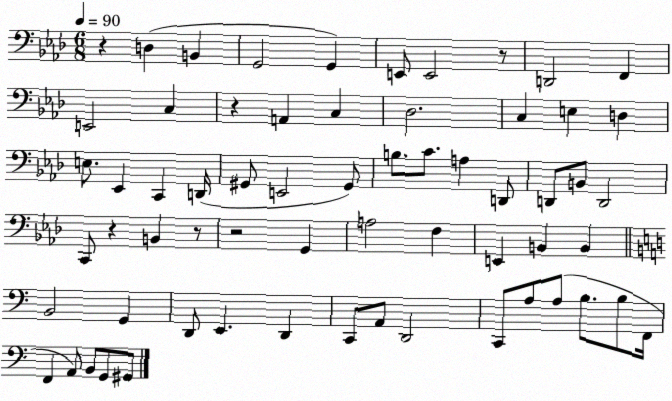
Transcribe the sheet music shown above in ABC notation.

X:1
T:
M:6/8
L:1/8
Q:1/4=90
K:Ab clef=bass
z2 (=D,2 =B,,2 | G,,4 G,,2) | =E,, =E,,4 z | =D,,4 F,,2 |
=E,,4 C,2 | z2 =A,,2 C,2 | D,6 | C,2 =E,2 =D,2 |
=E,3/2 _E,,2 C,,2 (=D,,/2 | ^G,, =E,,4 ^G,,) | =B,3/2 C3/2 =A,2 =D,, | =D,, =B,, =D,,4 |
C,, z2 =B,,2 z | z4 G,,2 | =A,4 F,2 | =E,,2 =B,,2 =B,,2 ||
K:C clef=bass
B,,4 G,,2 | D,, E,,3 D,,2 | C,, A,, D,,4 | C,, A, (A, B,3/2 B, F,,/2 |
F,,2 A,,) B,, G,, ^G,, |]